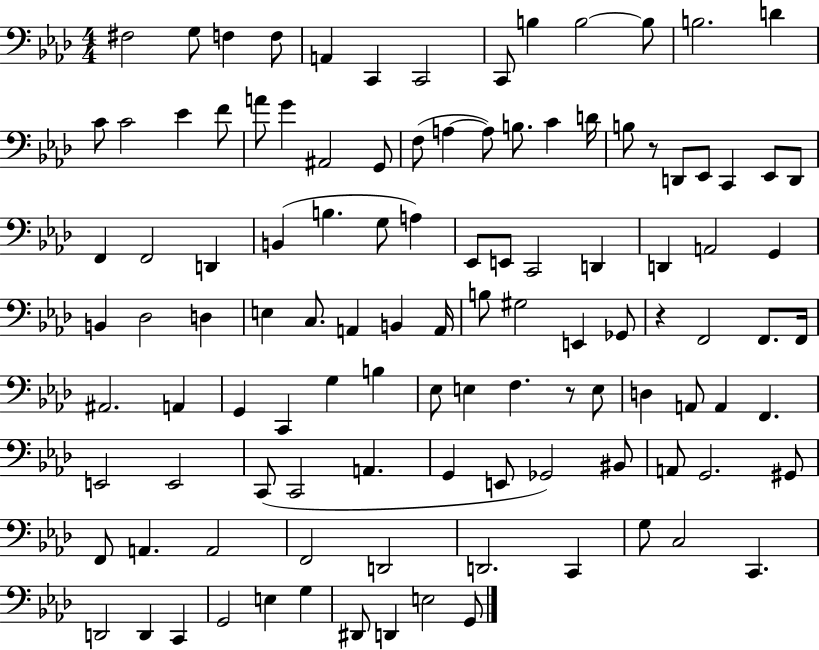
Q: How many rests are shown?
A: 3